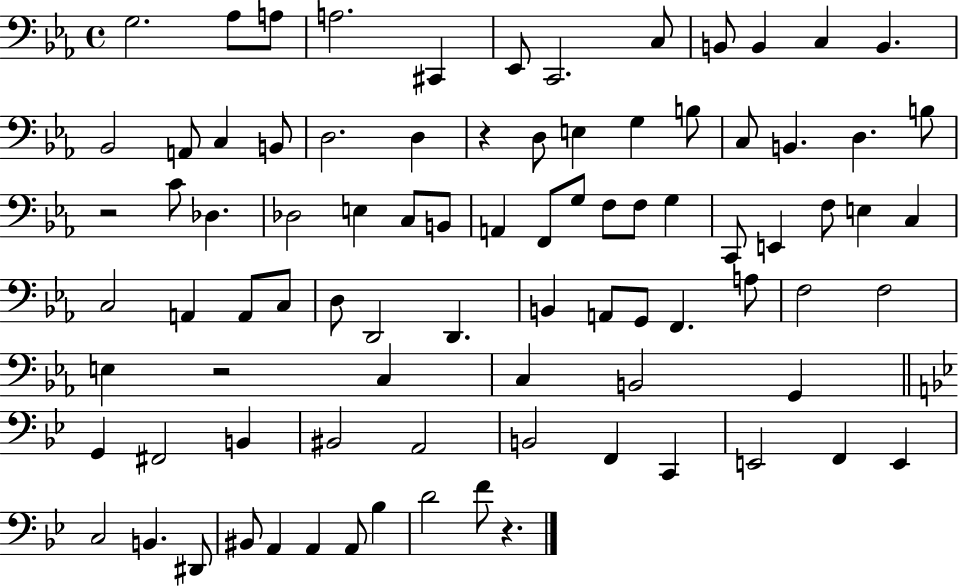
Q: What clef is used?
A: bass